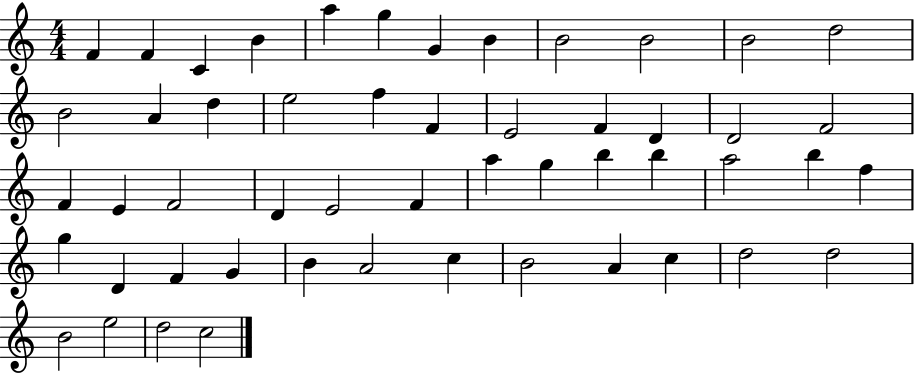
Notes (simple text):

F4/q F4/q C4/q B4/q A5/q G5/q G4/q B4/q B4/h B4/h B4/h D5/h B4/h A4/q D5/q E5/h F5/q F4/q E4/h F4/q D4/q D4/h F4/h F4/q E4/q F4/h D4/q E4/h F4/q A5/q G5/q B5/q B5/q A5/h B5/q F5/q G5/q D4/q F4/q G4/q B4/q A4/h C5/q B4/h A4/q C5/q D5/h D5/h B4/h E5/h D5/h C5/h